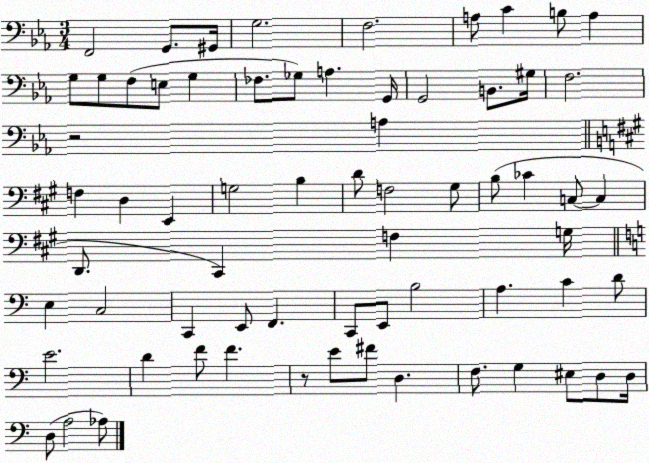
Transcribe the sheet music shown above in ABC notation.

X:1
T:
M:3/4
L:1/8
K:Eb clef=bass
F,,4 G,,3/2 ^G,,/2 | G,6 | F,6 | =A, C2 =B, =A,2 |
G, G, (F, =E, G,2 | _F,3/2 _G,) =A,3 =G,,/2 | G,,4 =B,,3/2 ^G,/2 | F,6 |
z4 =A,2 ||
K:A clef=bass
=F,2 D,2 E,,2 | =G,4 B,2 | D =F,4 G, | (B, _C2 =C,- =C,2 |
D,,3/2 C,,2) =F,2 =G,/2 ||
K:C clef=bass
E,2 C,4 | C,,2 E,, F,,3 | C,, E,, B,4 | A,3 C2 D |
E6 | D2 F F3 | z E ^F D,3 | F,3/2 G,2 ^E, D, D,/2 |
(D, A,4 _A,) |]